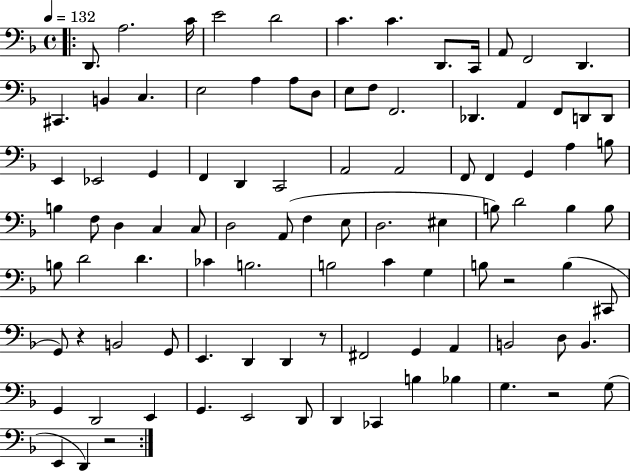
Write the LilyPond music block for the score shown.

{
  \clef bass
  \time 4/4
  \defaultTimeSignature
  \key f \major
  \tempo 4 = 132
  \repeat volta 2 { \bar ".|:" d,8. a2. c'16 | e'2 d'2 | c'4. c'4. d,8. c,16 | a,8 f,2 d,4. | \break cis,4. b,4 c4. | e2 a4 a8 d8 | e8 f8 f,2. | des,4. a,4 f,8 d,8 d,8 | \break e,4 ees,2 g,4 | f,4 d,4 c,2 | a,2 a,2 | f,8 f,4 g,4 a4 b8 | \break b4 f8 d4 c4 c8 | d2 a,8( f4 e8 | d2. eis4 | b8) d'2 b4 b8 | \break b8 d'2 d'4. | ces'4 b2. | b2 c'4 g4 | b8 r2 b4( cis,8 | \break g,8) r4 b,2 g,8 | e,4. d,4 d,4 r8 | fis,2 g,4 a,4 | b,2 d8 b,4. | \break g,4 d,2 e,4 | g,4. e,2 d,8 | d,4 ces,4 b4 bes4 | g4. r2 g8( | \break e,4 d,4) r2 | }
}